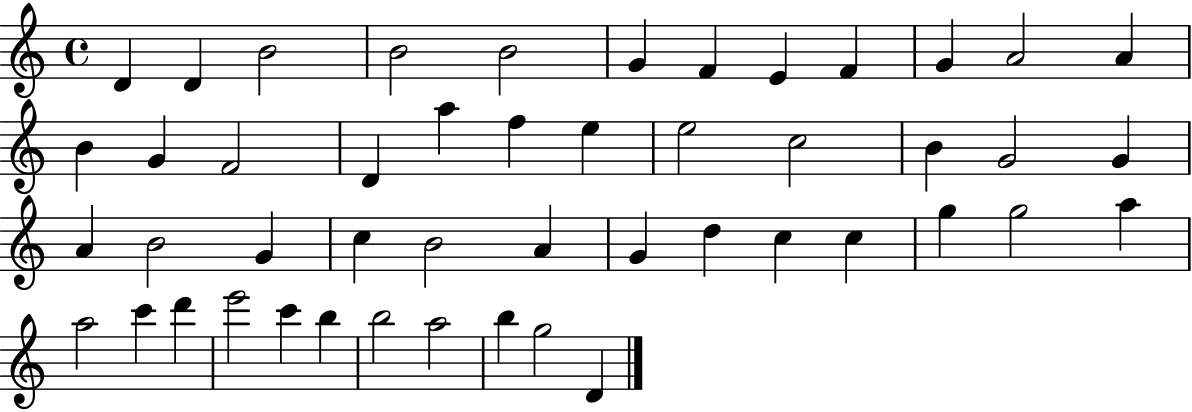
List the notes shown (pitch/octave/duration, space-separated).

D4/q D4/q B4/h B4/h B4/h G4/q F4/q E4/q F4/q G4/q A4/h A4/q B4/q G4/q F4/h D4/q A5/q F5/q E5/q E5/h C5/h B4/q G4/h G4/q A4/q B4/h G4/q C5/q B4/h A4/q G4/q D5/q C5/q C5/q G5/q G5/h A5/q A5/h C6/q D6/q E6/h C6/q B5/q B5/h A5/h B5/q G5/h D4/q